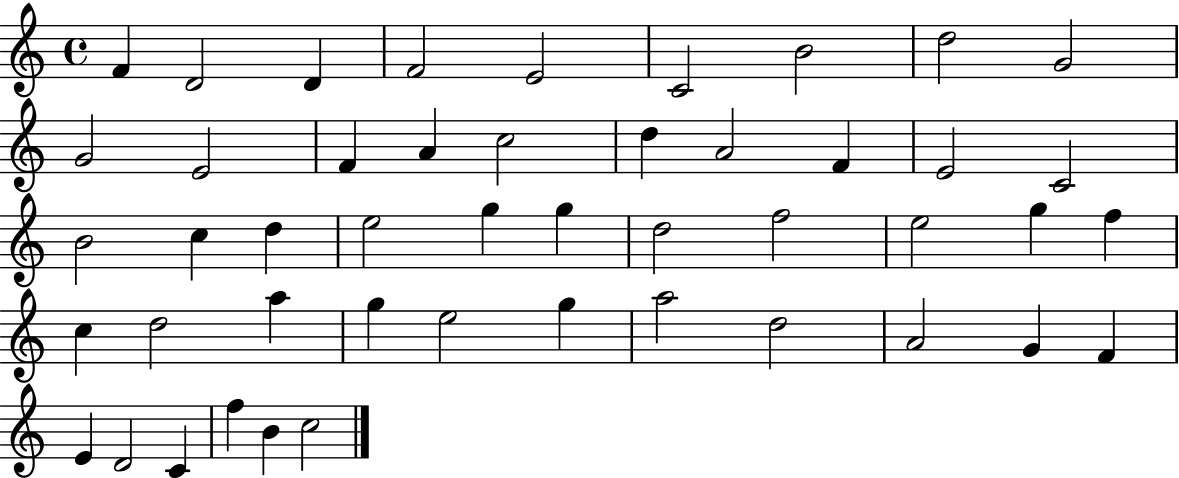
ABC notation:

X:1
T:
M:C
L:1/8
K:C
F2 D4 D2 | F4 E4 | C4 B4 | d4 G4 |
G4 E4 | F2 A2 c4 | d2 A4 F2 | E4 C4 |
B4 c2 d2 | e4 g2 g2 | d4 f4 | e4 g2 f2 |
c2 d4 a2 | g2 e4 g2 | a4 d4 | A4 G2 F2 |
E2 D4 C2 | f2 B2 c4 |]